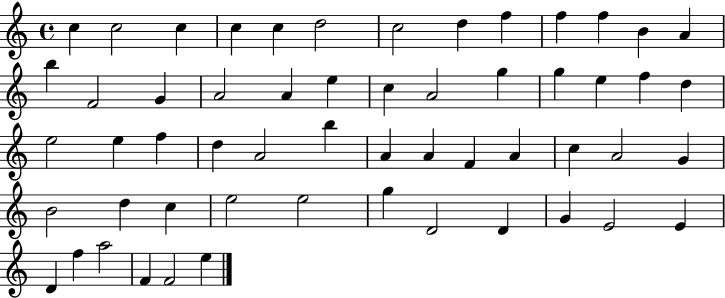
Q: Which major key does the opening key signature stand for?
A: C major